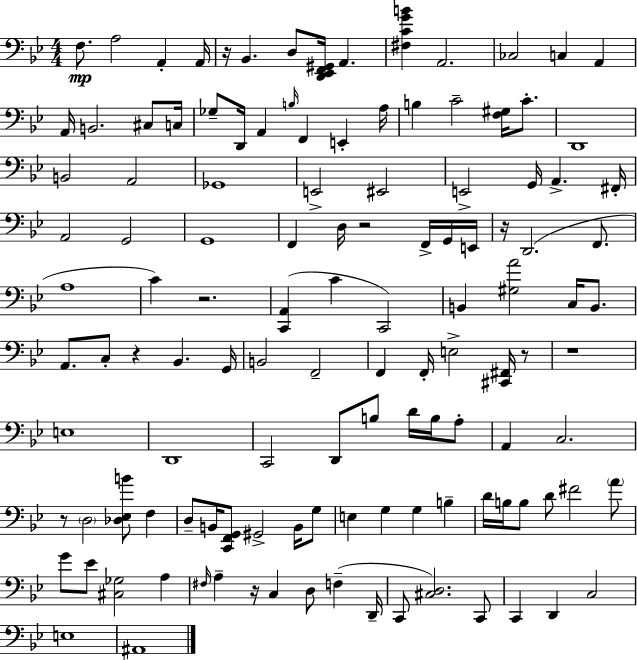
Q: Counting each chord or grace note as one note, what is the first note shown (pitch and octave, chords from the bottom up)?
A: F3